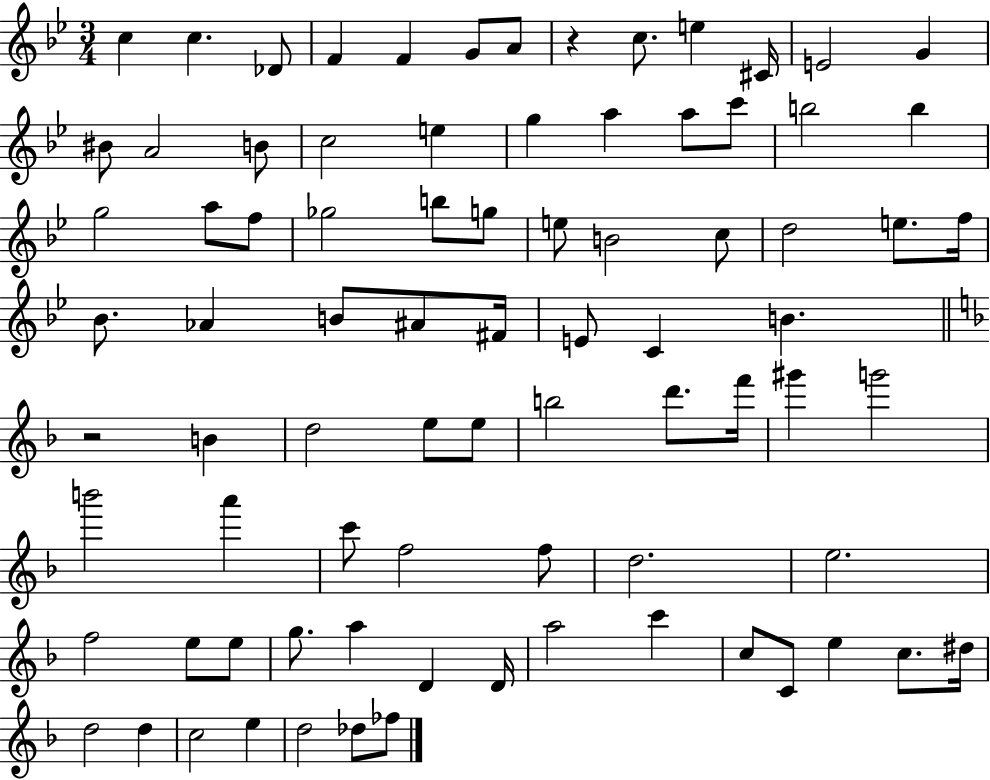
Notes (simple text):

C5/q C5/q. Db4/e F4/q F4/q G4/e A4/e R/q C5/e. E5/q C#4/s E4/h G4/q B#4/e A4/h B4/e C5/h E5/q G5/q A5/q A5/e C6/e B5/h B5/q G5/h A5/e F5/e Gb5/h B5/e G5/e E5/e B4/h C5/e D5/h E5/e. F5/s Bb4/e. Ab4/q B4/e A#4/e F#4/s E4/e C4/q B4/q. R/h B4/q D5/h E5/e E5/e B5/h D6/e. F6/s G#6/q G6/h B6/h A6/q C6/e F5/h F5/e D5/h. E5/h. F5/h E5/e E5/e G5/e. A5/q D4/q D4/s A5/h C6/q C5/e C4/e E5/q C5/e. D#5/s D5/h D5/q C5/h E5/q D5/h Db5/e Fb5/e